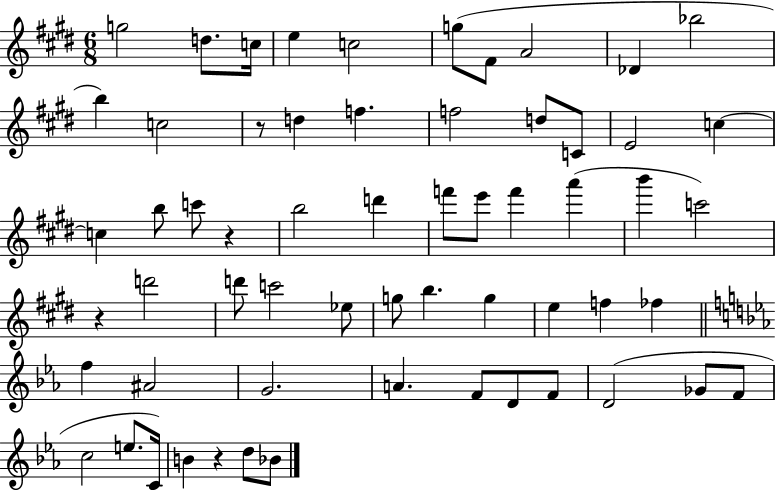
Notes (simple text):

G5/h D5/e. C5/s E5/q C5/h G5/e F#4/e A4/h Db4/q Bb5/h B5/q C5/h R/e D5/q F5/q. F5/h D5/e C4/e E4/h C5/q C5/q B5/e C6/e R/q B5/h D6/q F6/e E6/e F6/q A6/q B6/q C6/h R/q D6/h D6/e C6/h Eb5/e G5/e B5/q. G5/q E5/q F5/q Fb5/q F5/q A#4/h G4/h. A4/q. F4/e D4/e F4/e D4/h Gb4/e F4/e C5/h E5/e. C4/s B4/q R/q D5/e Bb4/e